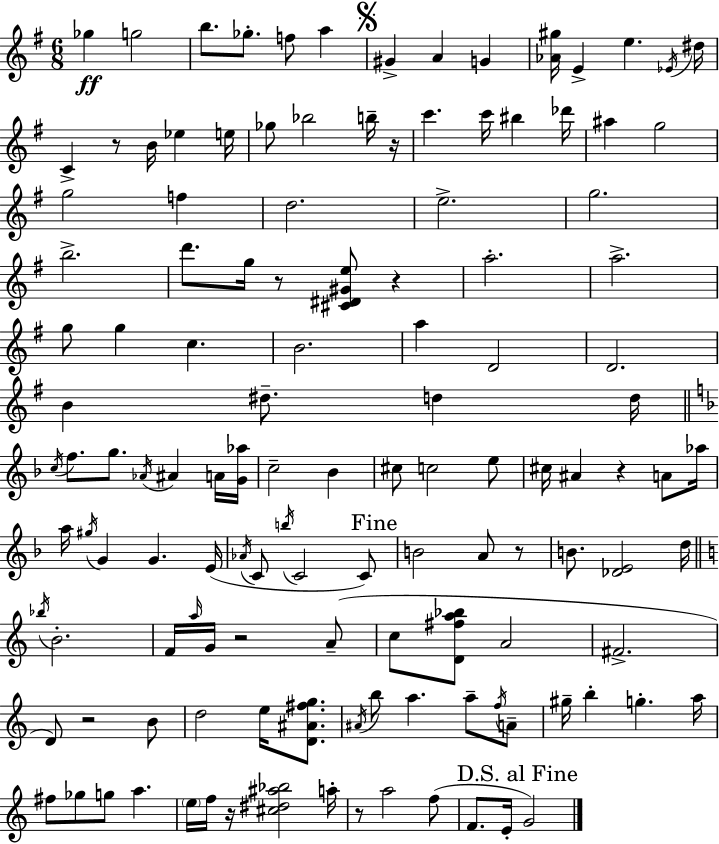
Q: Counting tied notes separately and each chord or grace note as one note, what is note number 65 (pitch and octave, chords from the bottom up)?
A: Ab5